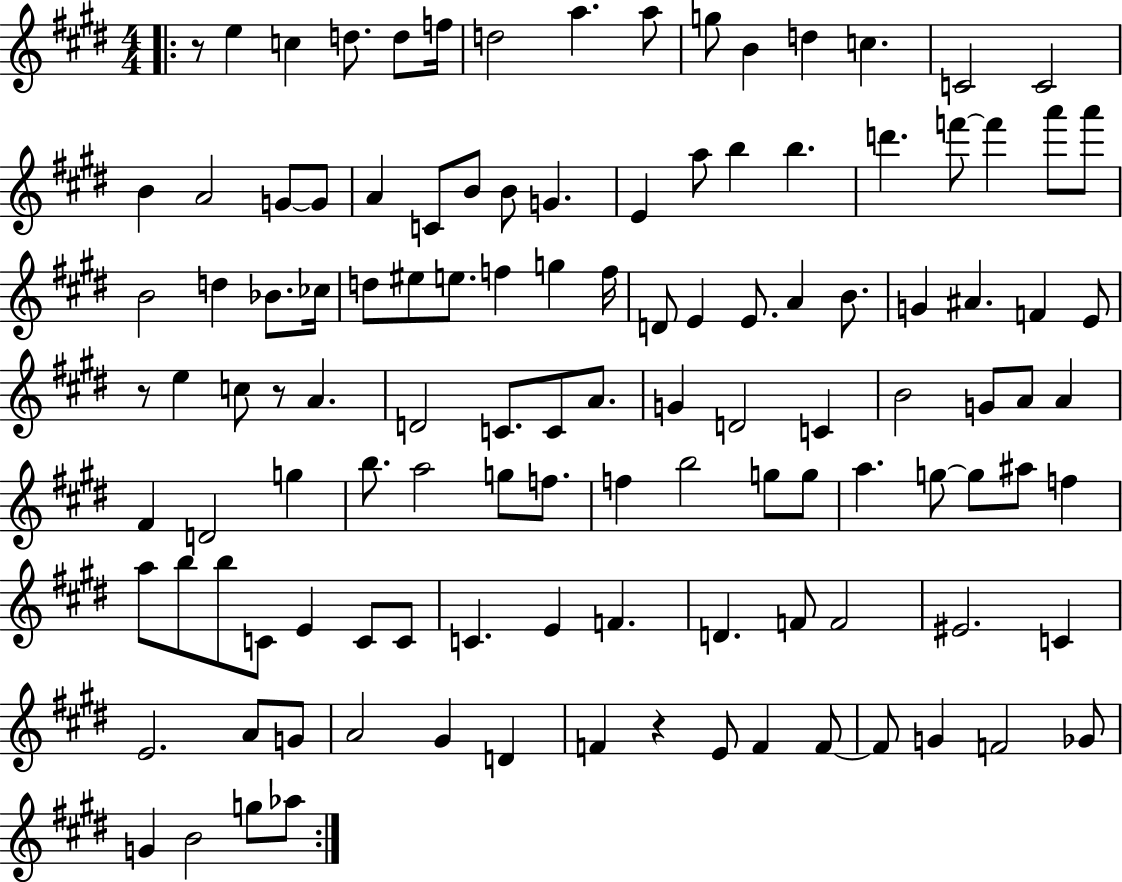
X:1
T:
M:4/4
L:1/8
K:E
|: z e2 =c2 =d3/2 =d =f/2 | =d4 a3 a | =g B2 =d2 =c3 | =C4 =C4 |
B2 A4 =G- =G | A2 =C B B =G3 | E2 a b2 b3 | =d'3 =f'- =f'2 a' a' |
B4 =d2 _B3/2 _c/2 | =d ^e =e3/2 =f2 =g2 =f/2 | =D E2 E3/2 A2 B3/2 | =G2 ^A3 =F2 E |
z e2 =c z A3 | =D4 =C3/2 =C A3/2 | =G2 =D4 =C2 | B4 =G A A2 |
F2 =D4 =g2 | b3/2 a4 =g =f3/2 | =f2 b4 =g =g | a3 =g- =g ^a =f2 |
a b b =C E2 =C =C | =C3 E2 =F3 | =D3 =F =F4 | ^E6 =C2 |
E6 A =G | A4 G2 =D2 | =F2 z2 E =F2 =F- | =F =G2 =F4 _G |
=G2 B4 =g _a :|